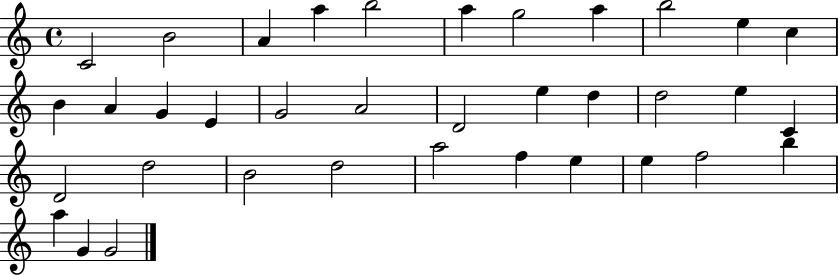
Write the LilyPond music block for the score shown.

{
  \clef treble
  \time 4/4
  \defaultTimeSignature
  \key c \major
  c'2 b'2 | a'4 a''4 b''2 | a''4 g''2 a''4 | b''2 e''4 c''4 | \break b'4 a'4 g'4 e'4 | g'2 a'2 | d'2 e''4 d''4 | d''2 e''4 c'4 | \break d'2 d''2 | b'2 d''2 | a''2 f''4 e''4 | e''4 f''2 b''4 | \break a''4 g'4 g'2 | \bar "|."
}